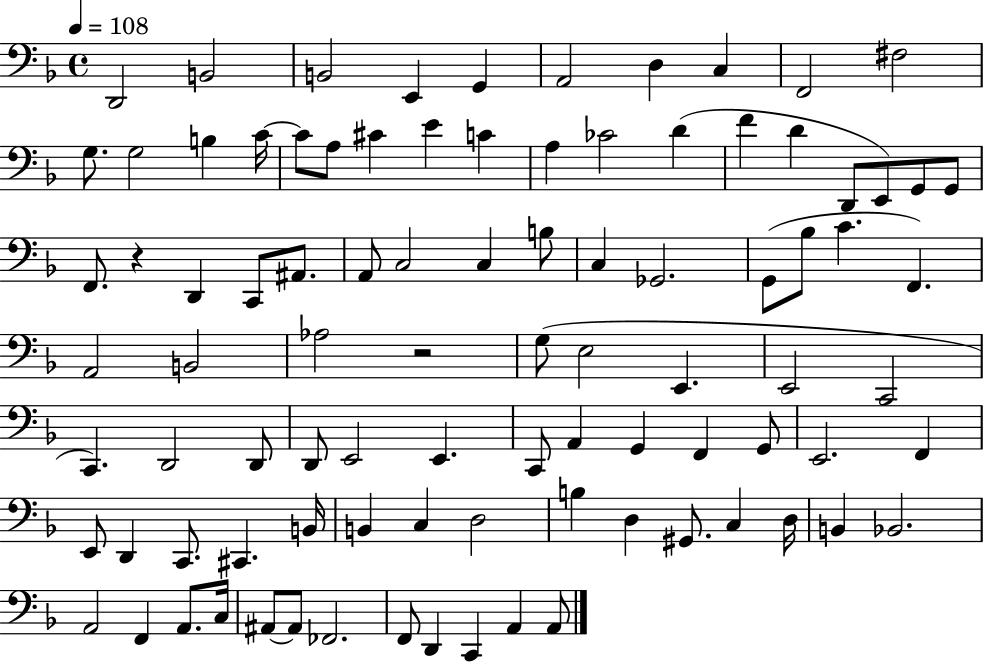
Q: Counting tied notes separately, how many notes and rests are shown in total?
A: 92